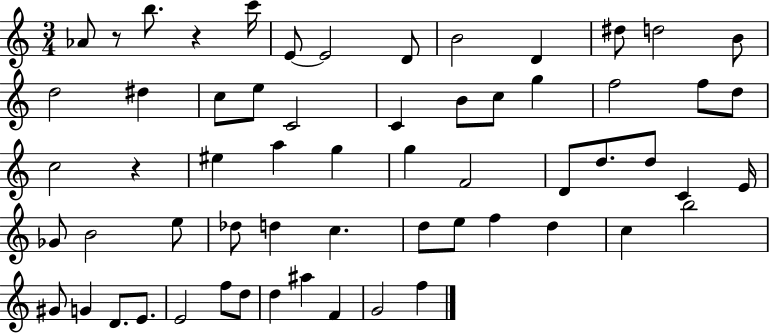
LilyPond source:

{
  \clef treble
  \numericTimeSignature
  \time 3/4
  \key c \major
  aes'8 r8 b''8. r4 c'''16 | e'8~ e'2 d'8 | b'2 d'4 | dis''8 d''2 b'8 | \break d''2 dis''4 | c''8 e''8 c'2 | c'4 b'8 c''8 g''4 | f''2 f''8 d''8 | \break c''2 r4 | eis''4 a''4 g''4 | g''4 f'2 | d'8 d''8. d''8 c'4 e'16 | \break ges'8 b'2 e''8 | des''8 d''4 c''4. | d''8 e''8 f''4 d''4 | c''4 b''2 | \break gis'8 g'4 d'8. e'8. | e'2 f''8 d''8 | d''4 ais''4 f'4 | g'2 f''4 | \break \bar "|."
}